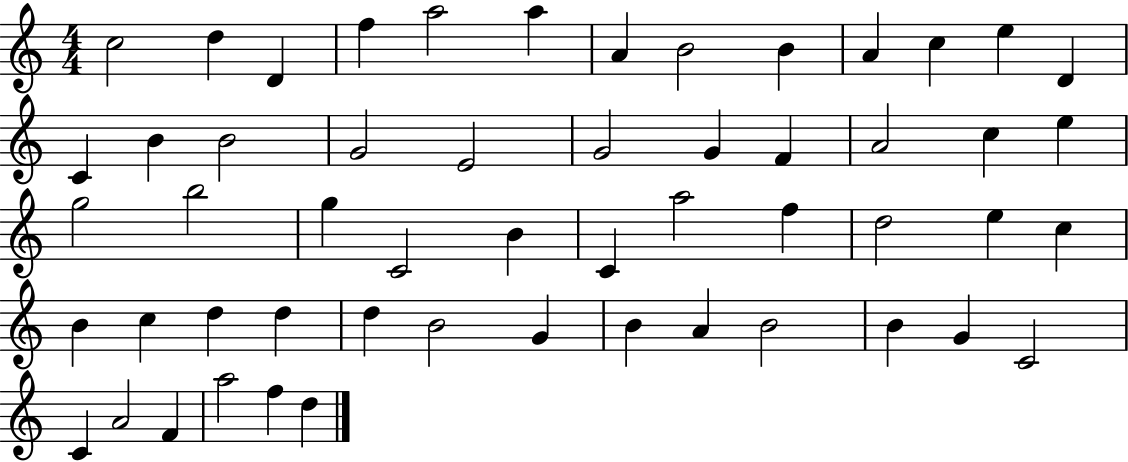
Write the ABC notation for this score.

X:1
T:
M:4/4
L:1/8
K:C
c4 d2 D2 | f2 a4 a2 | A2 B4 B2 | A2 c2 e2 D2 |
C2 B2 B4 | G4 E4 | G4 G2 F2 | A4 c2 e2 |
g4 b4 | g2 C4 B2 | C2 a4 f2 | d4 e2 c2 |
B2 c2 d2 d2 | d2 B4 G2 | B2 A2 B4 | B2 G2 C4 |
C2 A4 F2 | a4 f2 d2 |]